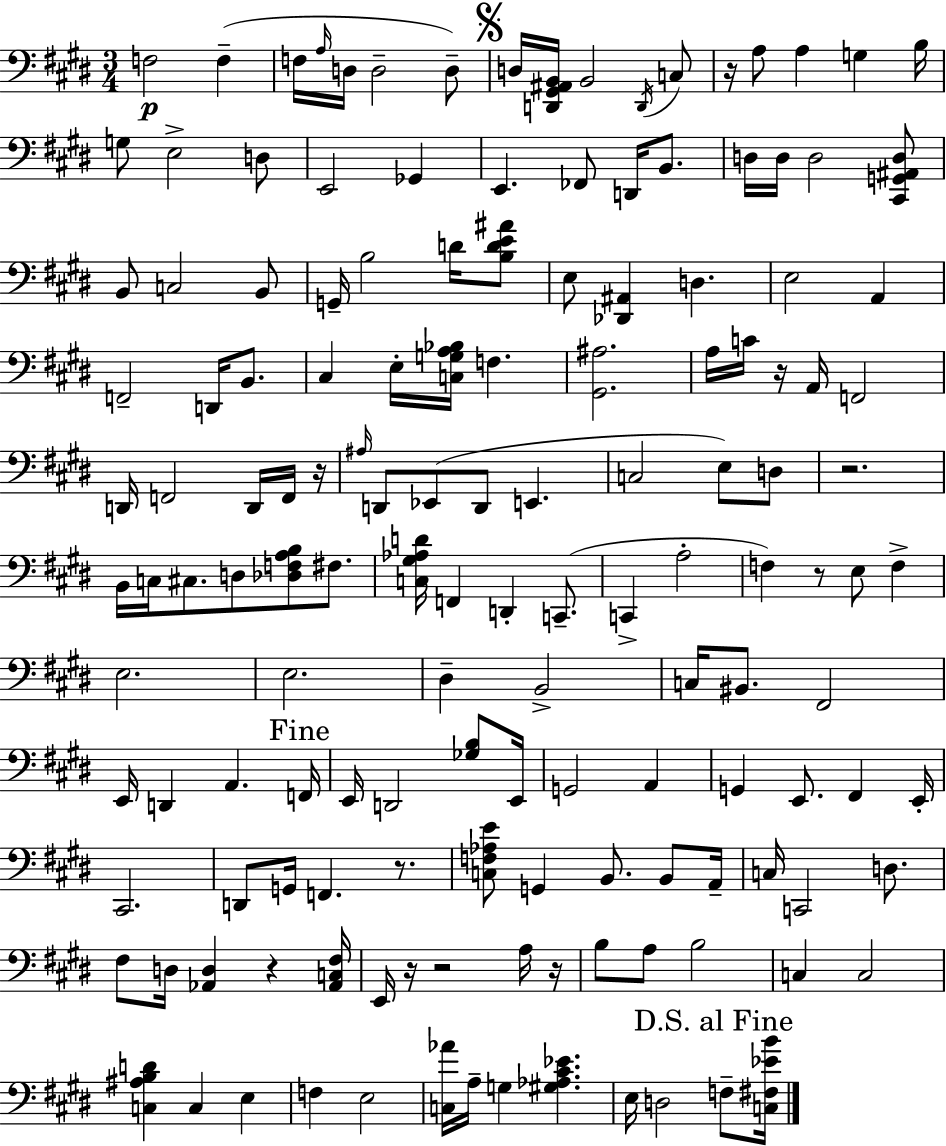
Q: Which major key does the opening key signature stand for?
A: E major